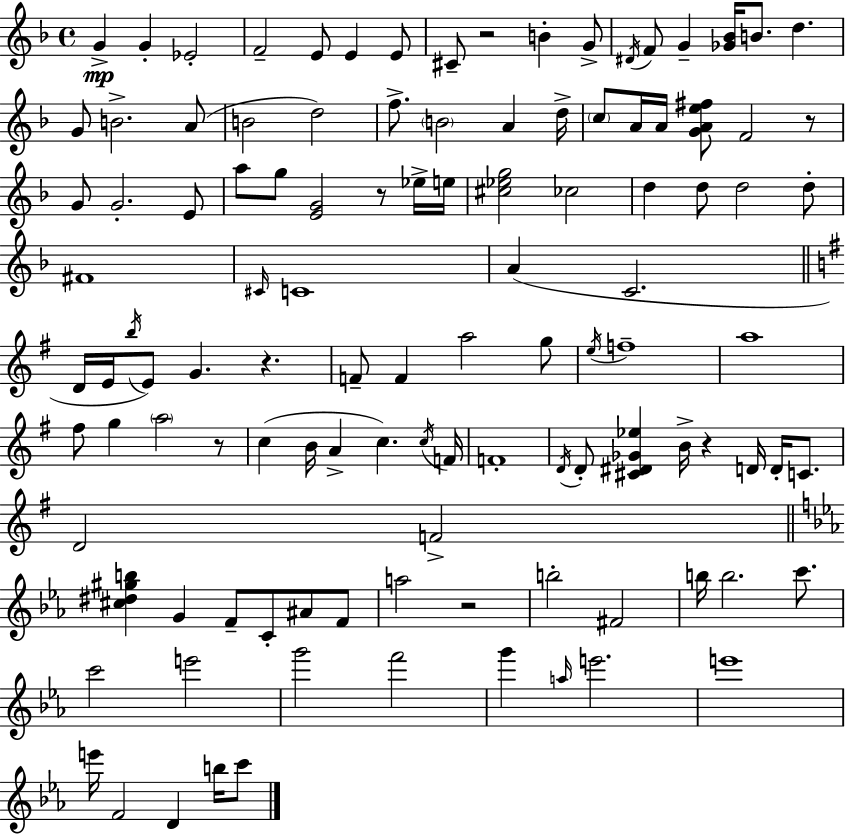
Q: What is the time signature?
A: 4/4